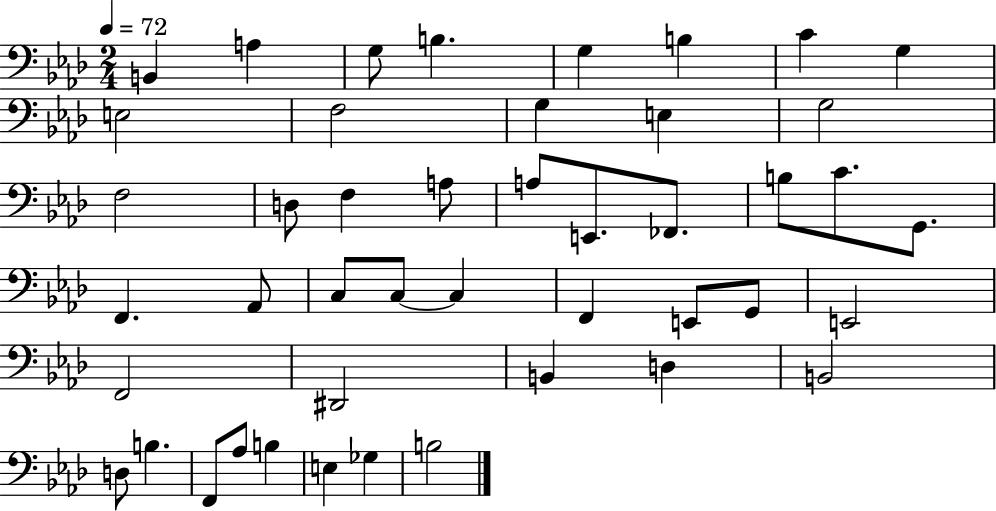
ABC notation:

X:1
T:
M:2/4
L:1/8
Q:1/4=72
K:Ab clef=bass
=B,,2 =A,2 | G, =B,3 | G,2 =B,2 | C2 G,2 |
=E,4 | F,4 | G,2 =E,2 | G,4 |
F,4 | =D, F,2 =A, | =A, =E,,3/2 _F,,3/2 | =B, C3/2 G,,3/2 |
F,,3 A,, | C, C,- C,2 | F,,2 =E,, G,, | =E,,4 |
F,,4 | ^D,,4 | =B,,2 =D,2 | =B,,4 |
=D, =B,3 | F,, A, =B,2 | =E,2 _G,2 | =B,4 |]